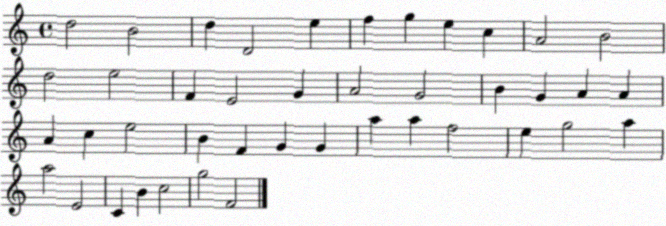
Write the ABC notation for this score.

X:1
T:
M:C
L:1/8
K:C
d4 B4 | d2 D4 e2 | f2 g2 e2 c2 | A4 B4 |
d4 e4 | F2 E4 G2 | A4 G4 | B2 G2 A2 A2 |
A2 c2 e4 | B2 F2 G2 G2 | a2 a2 f4 | e2 g4 a2 |
a4 E4 | C2 B2 c4 | g4 F4 |]